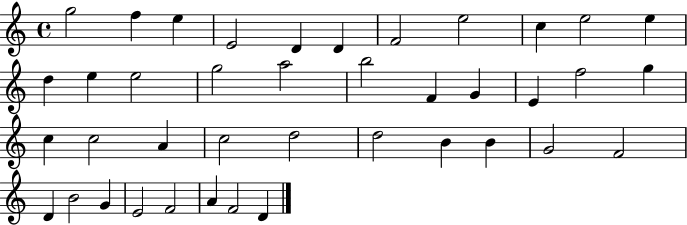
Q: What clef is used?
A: treble